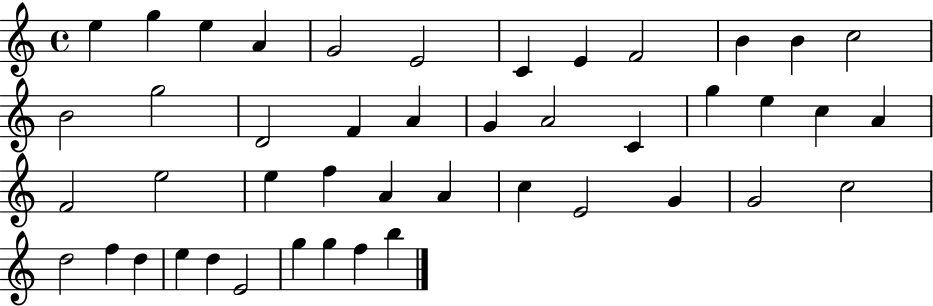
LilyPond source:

{
  \clef treble
  \time 4/4
  \defaultTimeSignature
  \key c \major
  e''4 g''4 e''4 a'4 | g'2 e'2 | c'4 e'4 f'2 | b'4 b'4 c''2 | \break b'2 g''2 | d'2 f'4 a'4 | g'4 a'2 c'4 | g''4 e''4 c''4 a'4 | \break f'2 e''2 | e''4 f''4 a'4 a'4 | c''4 e'2 g'4 | g'2 c''2 | \break d''2 f''4 d''4 | e''4 d''4 e'2 | g''4 g''4 f''4 b''4 | \bar "|."
}